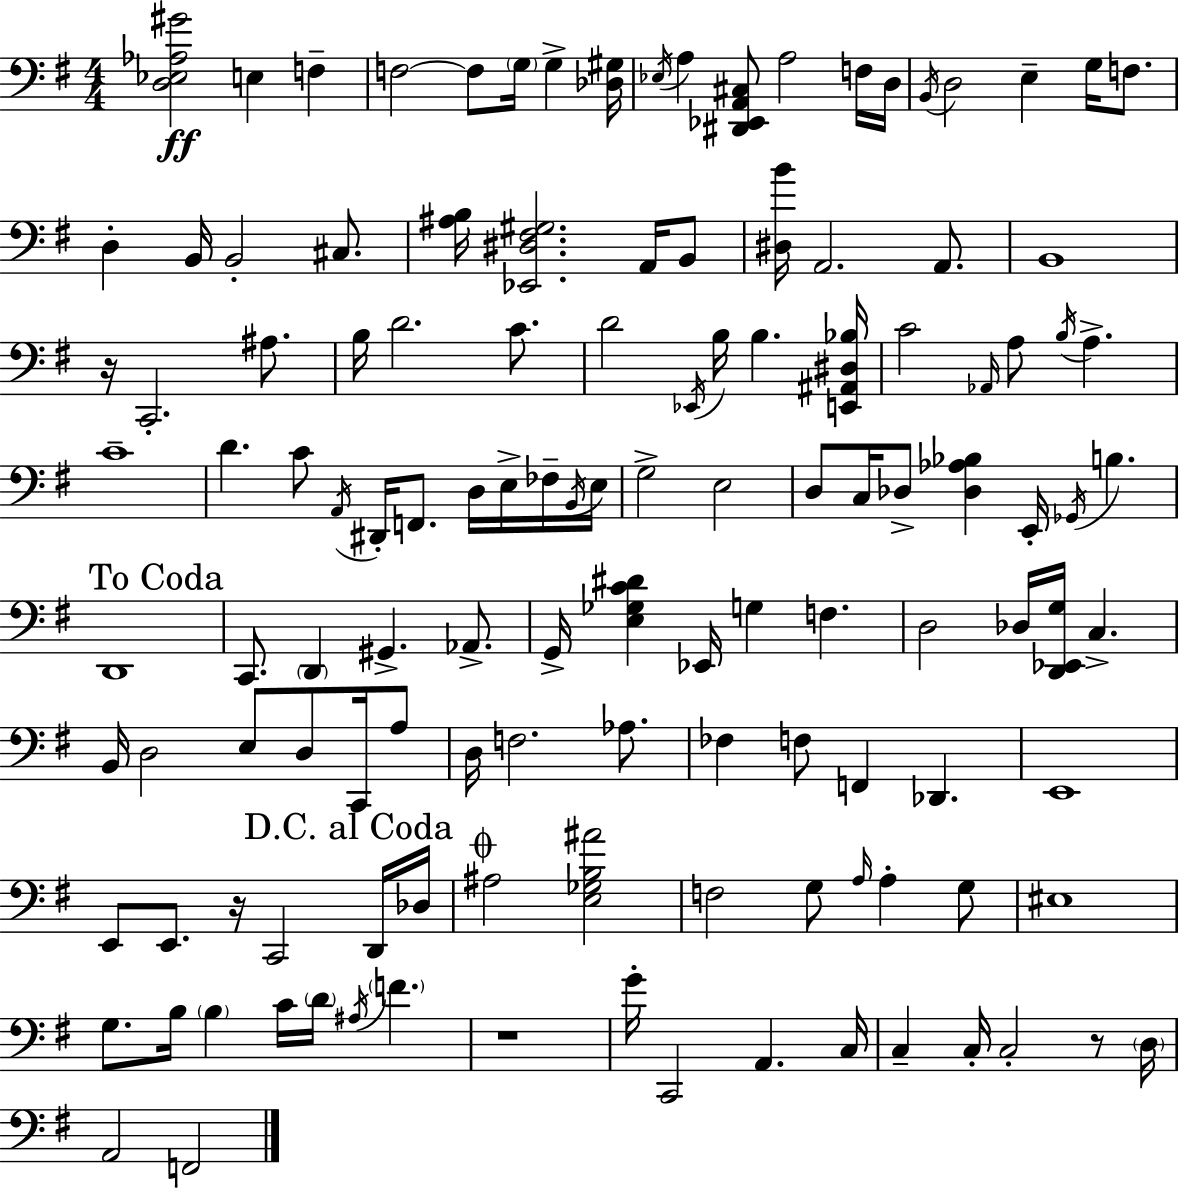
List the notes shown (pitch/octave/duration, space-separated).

[D3,Eb3,Ab3,G#4]/h E3/q F3/q F3/h F3/e G3/s G3/q [Db3,G#3]/s {Eb3/s} A3/q [D#2,Eb2,A2,C#3]/e A3/h F3/s D3/s {B2/s} D3/h E3/q G3/s F3/e. D3/q B2/s B2/h C#3/e. [A#3,B3]/s [Eb2,D#3,F#3,G#3]/h. A2/s B2/e [D#3,B4]/s A2/h. A2/e. B2/w R/s C2/h. A#3/e. B3/s D4/h. C4/e. D4/h {Eb2/s} B3/s B3/q. [E2,A#2,D#3,Bb3]/s C4/h {Ab2/s} A3/e {B3/s} A3/q. C4/w D4/q. C4/e {A2/s} D#2/s F2/e. D3/s E3/s Fb3/s {B2/s} E3/s G3/h E3/h D3/e C3/s Db3/e [Db3,Ab3,Bb3]/q E2/s {Gb2/s} B3/q. D2/w C2/e. D2/q G#2/q. Ab2/e. G2/s [E3,Gb3,C4,D#4]/q Eb2/s G3/q F3/q. D3/h Db3/s [D2,Eb2,G3]/s C3/q. B2/s D3/h E3/e D3/e C2/s A3/e D3/s F3/h. Ab3/e. Fb3/q F3/e F2/q Db2/q. E2/w E2/e E2/e. R/s C2/h D2/s Db3/s A#3/h [E3,Gb3,B3,A#4]/h F3/h G3/e {A3/s} A3/q G3/e E#3/w G3/e. B3/s B3/q C4/s D4/s {A#3/s} F4/q. R/w G4/s C2/h A2/q. C3/s C3/q C3/s C3/h R/e D3/s A2/h F2/h